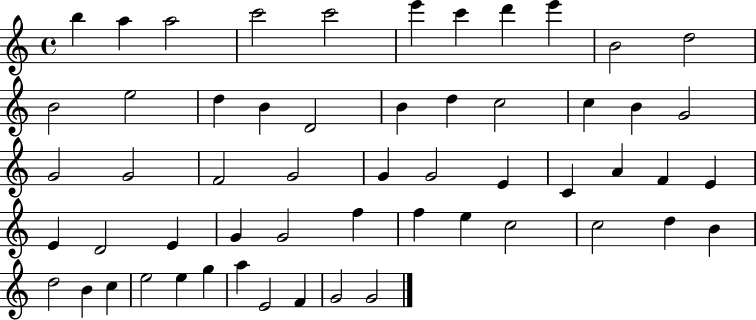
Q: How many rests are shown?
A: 0